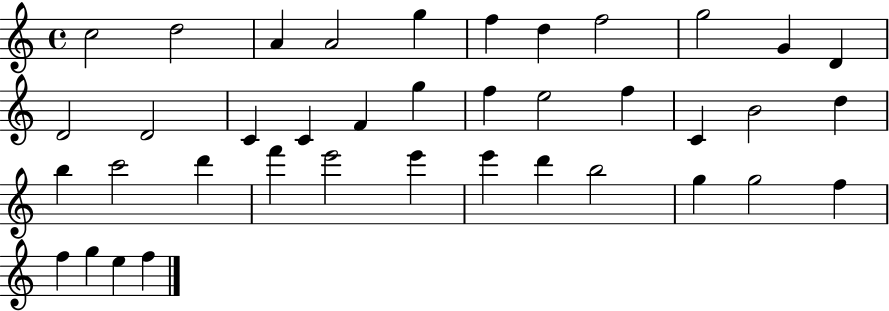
X:1
T:
M:C
L:1/8
K:C
c4 d4 | A2 A4 g2 | f2 d2 f4 | g4 G2 D2 |
D4 D4 | C2 C2 F2 g2 | f2 e4 f2 | C2 B4 d2 |
b2 c'4 d'2 | f'2 e'4 e'2 | e'2 d'2 b4 | g2 g4 f2 |
f2 g2 e2 f2 |]